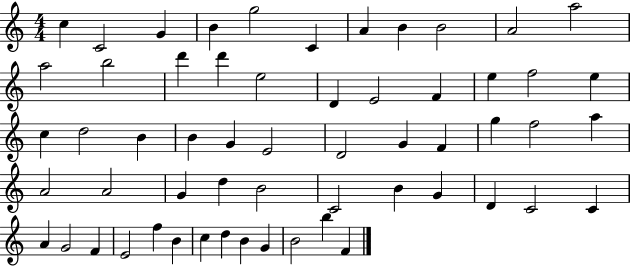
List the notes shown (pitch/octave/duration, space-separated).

C5/q C4/h G4/q B4/q G5/h C4/q A4/q B4/q B4/h A4/h A5/h A5/h B5/h D6/q D6/q E5/h D4/q E4/h F4/q E5/q F5/h E5/q C5/q D5/h B4/q B4/q G4/q E4/h D4/h G4/q F4/q G5/q F5/h A5/q A4/h A4/h G4/q D5/q B4/h C4/h B4/q G4/q D4/q C4/h C4/q A4/q G4/h F4/q E4/h F5/q B4/q C5/q D5/q B4/q G4/q B4/h B5/q F4/q